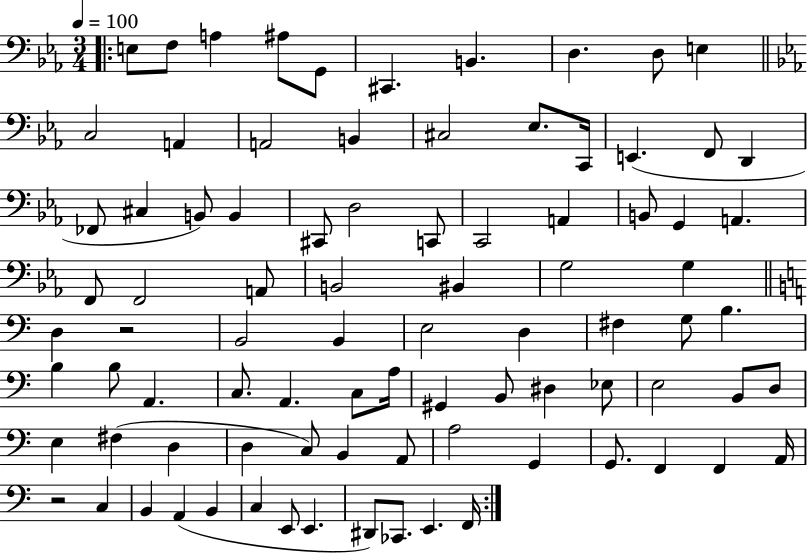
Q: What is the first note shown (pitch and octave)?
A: E3